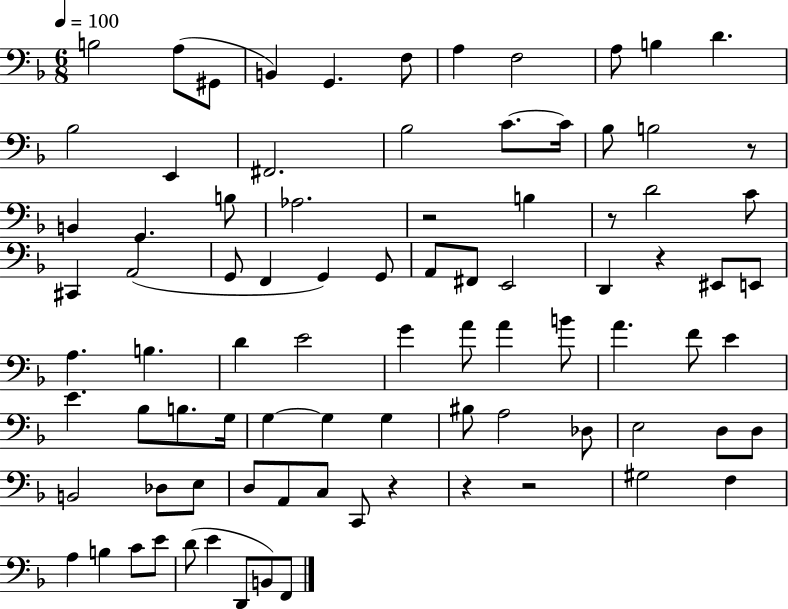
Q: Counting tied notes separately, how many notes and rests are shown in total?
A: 87